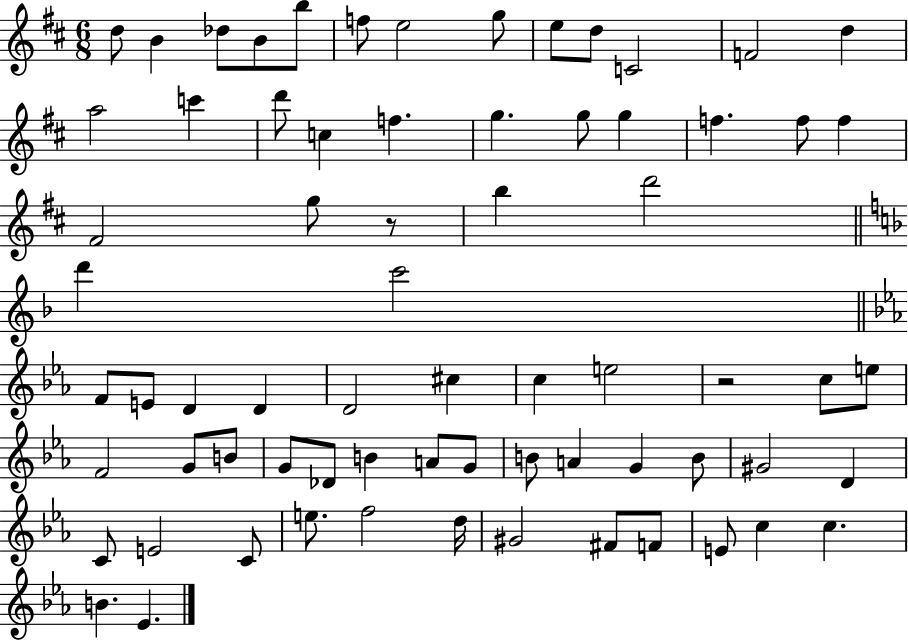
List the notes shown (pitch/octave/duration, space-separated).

D5/e B4/q Db5/e B4/e B5/e F5/e E5/h G5/e E5/e D5/e C4/h F4/h D5/q A5/h C6/q D6/e C5/q F5/q. G5/q. G5/e G5/q F5/q. F5/e F5/q F#4/h G5/e R/e B5/q D6/h D6/q C6/h F4/e E4/e D4/q D4/q D4/h C#5/q C5/q E5/h R/h C5/e E5/e F4/h G4/e B4/e G4/e Db4/e B4/q A4/e G4/e B4/e A4/q G4/q B4/e G#4/h D4/q C4/e E4/h C4/e E5/e. F5/h D5/s G#4/h F#4/e F4/e E4/e C5/q C5/q. B4/q. Eb4/q.